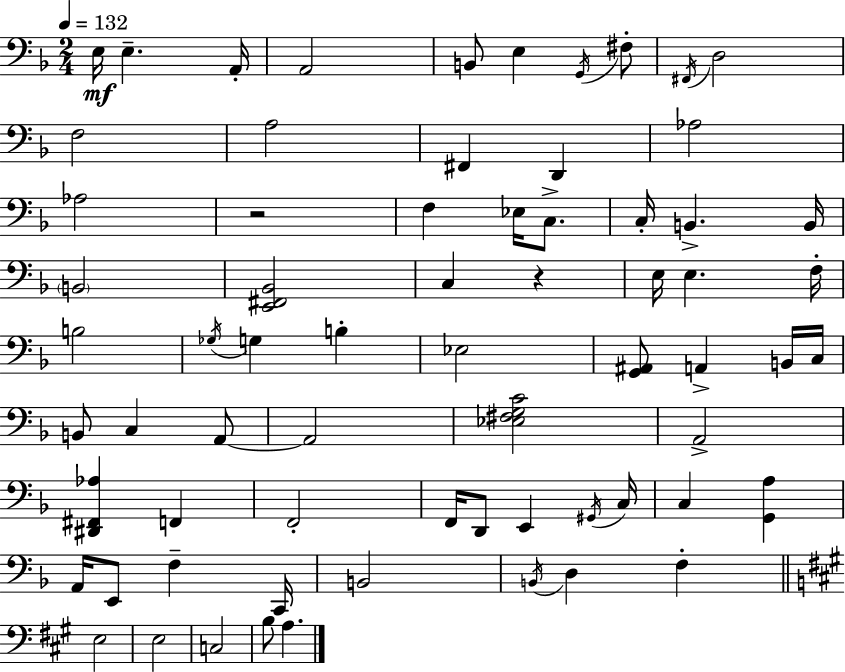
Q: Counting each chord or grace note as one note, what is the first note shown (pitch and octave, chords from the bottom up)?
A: E3